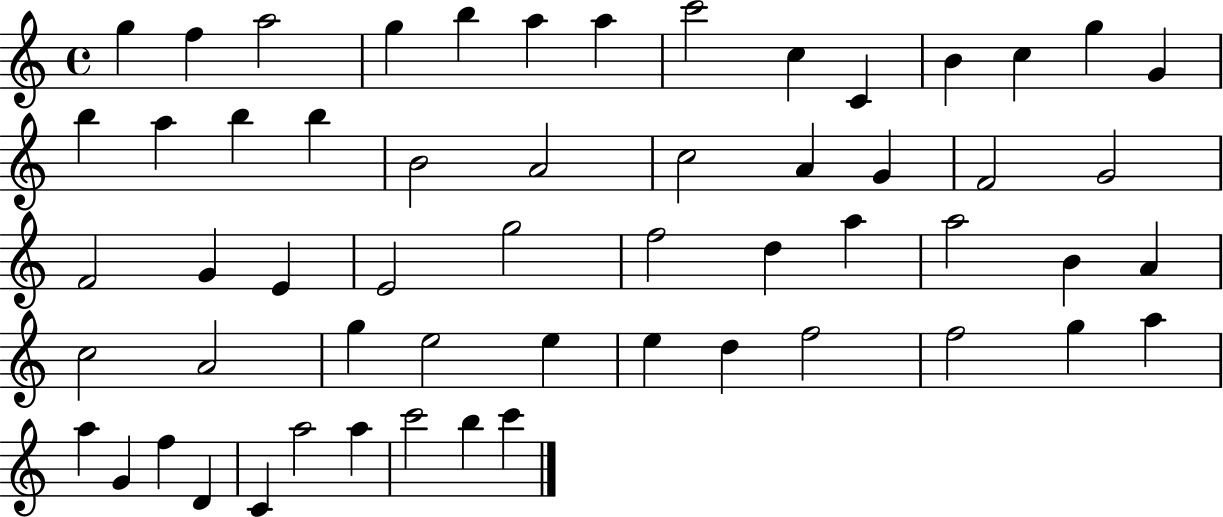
{
  \clef treble
  \time 4/4
  \defaultTimeSignature
  \key c \major
  g''4 f''4 a''2 | g''4 b''4 a''4 a''4 | c'''2 c''4 c'4 | b'4 c''4 g''4 g'4 | \break b''4 a''4 b''4 b''4 | b'2 a'2 | c''2 a'4 g'4 | f'2 g'2 | \break f'2 g'4 e'4 | e'2 g''2 | f''2 d''4 a''4 | a''2 b'4 a'4 | \break c''2 a'2 | g''4 e''2 e''4 | e''4 d''4 f''2 | f''2 g''4 a''4 | \break a''4 g'4 f''4 d'4 | c'4 a''2 a''4 | c'''2 b''4 c'''4 | \bar "|."
}